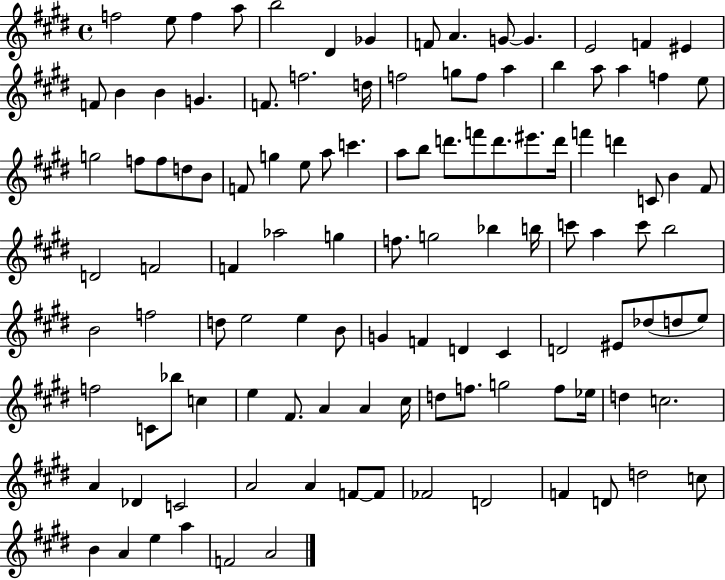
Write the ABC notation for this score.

X:1
T:
M:C
L:1/8
K:E
=f4 e =f2 a | b4 D2 _G2 | =F A3 =G- =G3 | E4 =F2 ^E2 |
=F B2 B2 =G3 | =F3/2 =f6 =d/2 | =f4 =g =f a2 | b2 a a2 =f2 e |
=g4 =f =f =d B | =F =g2 e a =c'3 | a b =d'3/2 =f' =d'3/2 ^e'3/2 =d'/2 | =f'2 =d'2 =C B2 ^F |
=D4 =F4 | =F2 _a4 =g2 | =f3/2 =g4 _b2 =b/2 | =c' a2 =c' b4 |
B4 =f4 | =d e4 e2 B | =G2 =F2 =D2 C2 | =D4 ^E (_d =d =e) |
=f4 =C _b =c2 | e2 F3/2 A2 A2 c/2 | =d =f3/2 =g4 =f _e/2 | =d2 =c6 |
A2 _D2 =C4 | A4 A2 =F- =F | _F4 =D4 | =F2 =D =d4 =c |
B2 A2 e2 a2 | =F4 A4 |]